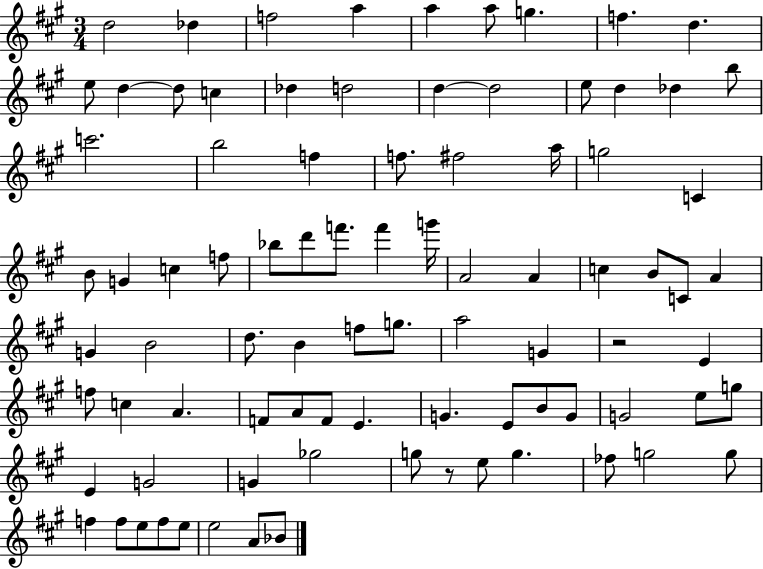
{
  \clef treble
  \numericTimeSignature
  \time 3/4
  \key a \major
  d''2 des''4 | f''2 a''4 | a''4 a''8 g''4. | f''4. d''4. | \break e''8 d''4~ d''8 c''4 | des''4 d''2 | d''4~ d''2 | e''8 d''4 des''4 b''8 | \break c'''2. | b''2 f''4 | f''8. fis''2 a''16 | g''2 c'4 | \break b'8 g'4 c''4 f''8 | bes''8 d'''8 f'''8. f'''4 g'''16 | a'2 a'4 | c''4 b'8 c'8 a'4 | \break g'4 b'2 | d''8. b'4 f''8 g''8. | a''2 g'4 | r2 e'4 | \break f''8 c''4 a'4. | f'8 a'8 f'8 e'4. | g'4. e'8 b'8 g'8 | g'2 e''8 g''8 | \break e'4 g'2 | g'4 ges''2 | g''8 r8 e''8 g''4. | fes''8 g''2 g''8 | \break f''4 f''8 e''8 f''8 e''8 | e''2 a'8 bes'8 | \bar "|."
}